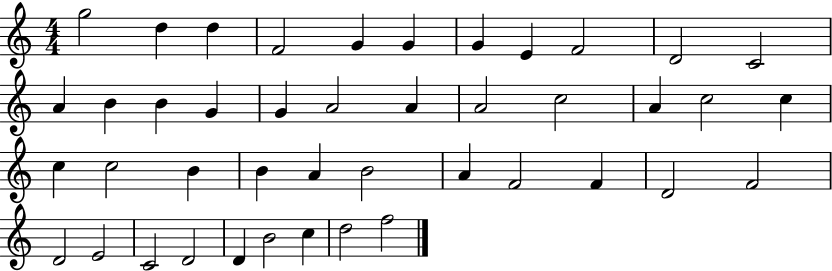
{
  \clef treble
  \numericTimeSignature
  \time 4/4
  \key c \major
  g''2 d''4 d''4 | f'2 g'4 g'4 | g'4 e'4 f'2 | d'2 c'2 | \break a'4 b'4 b'4 g'4 | g'4 a'2 a'4 | a'2 c''2 | a'4 c''2 c''4 | \break c''4 c''2 b'4 | b'4 a'4 b'2 | a'4 f'2 f'4 | d'2 f'2 | \break d'2 e'2 | c'2 d'2 | d'4 b'2 c''4 | d''2 f''2 | \break \bar "|."
}